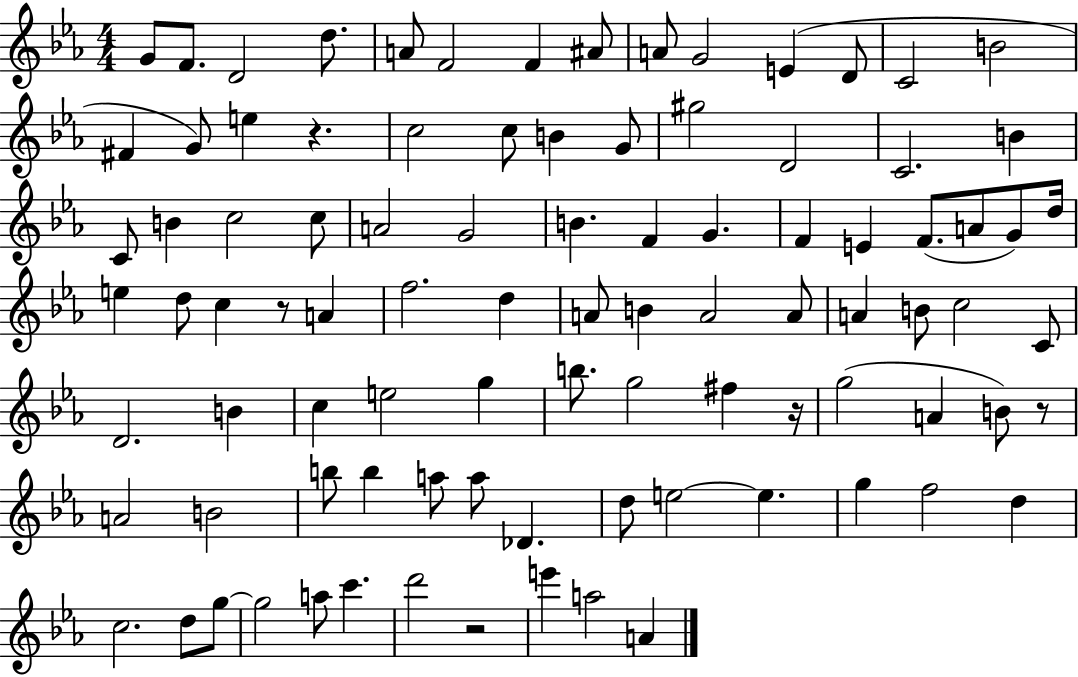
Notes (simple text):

G4/e F4/e. D4/h D5/e. A4/e F4/h F4/q A#4/e A4/e G4/h E4/q D4/e C4/h B4/h F#4/q G4/e E5/q R/q. C5/h C5/e B4/q G4/e G#5/h D4/h C4/h. B4/q C4/e B4/q C5/h C5/e A4/h G4/h B4/q. F4/q G4/q. F4/q E4/q F4/e. A4/e G4/e D5/s E5/q D5/e C5/q R/e A4/q F5/h. D5/q A4/e B4/q A4/h A4/e A4/q B4/e C5/h C4/e D4/h. B4/q C5/q E5/h G5/q B5/e. G5/h F#5/q R/s G5/h A4/q B4/e R/e A4/h B4/h B5/e B5/q A5/e A5/e Db4/q. D5/e E5/h E5/q. G5/q F5/h D5/q C5/h. D5/e G5/e G5/h A5/e C6/q. D6/h R/h E6/q A5/h A4/q